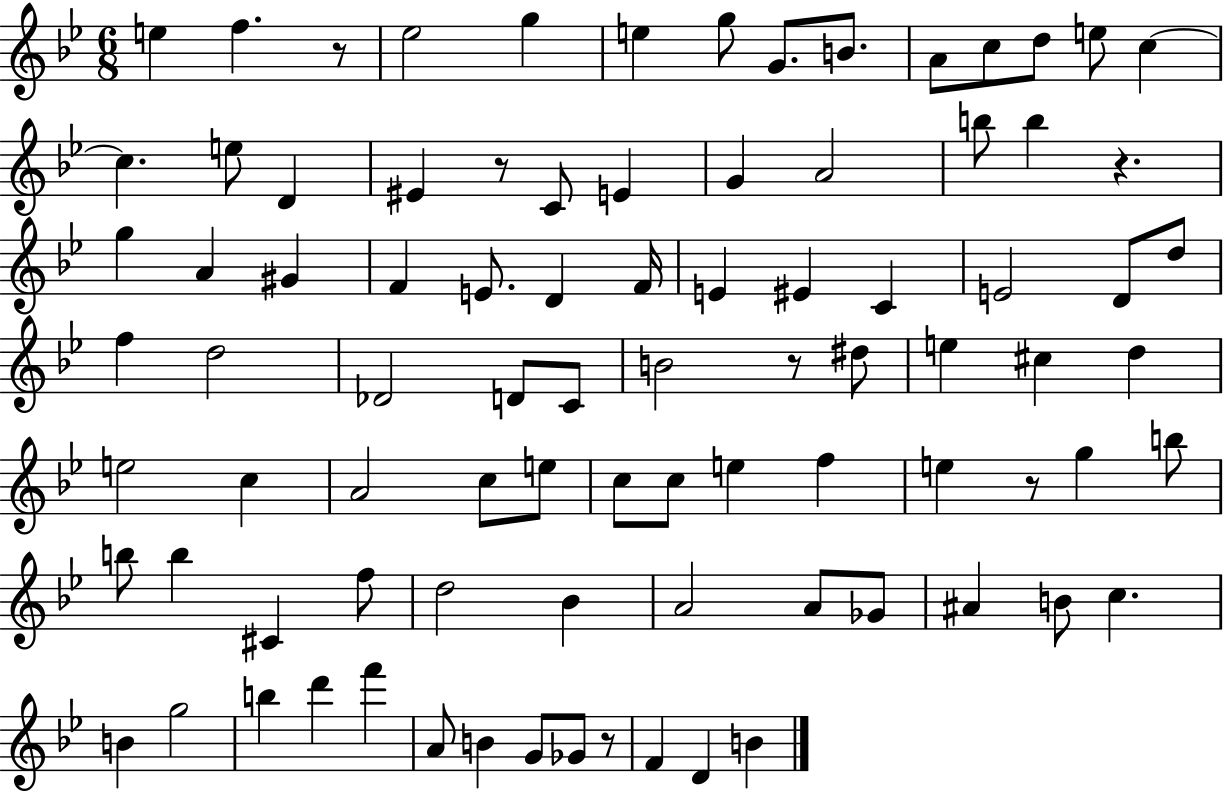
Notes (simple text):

E5/q F5/q. R/e Eb5/h G5/q E5/q G5/e G4/e. B4/e. A4/e C5/e D5/e E5/e C5/q C5/q. E5/e D4/q E#4/q R/e C4/e E4/q G4/q A4/h B5/e B5/q R/q. G5/q A4/q G#4/q F4/q E4/e. D4/q F4/s E4/q E#4/q C4/q E4/h D4/e D5/e F5/q D5/h Db4/h D4/e C4/e B4/h R/e D#5/e E5/q C#5/q D5/q E5/h C5/q A4/h C5/e E5/e C5/e C5/e E5/q F5/q E5/q R/e G5/q B5/e B5/e B5/q C#4/q F5/e D5/h Bb4/q A4/h A4/e Gb4/e A#4/q B4/e C5/q. B4/q G5/h B5/q D6/q F6/q A4/e B4/q G4/e Gb4/e R/e F4/q D4/q B4/q